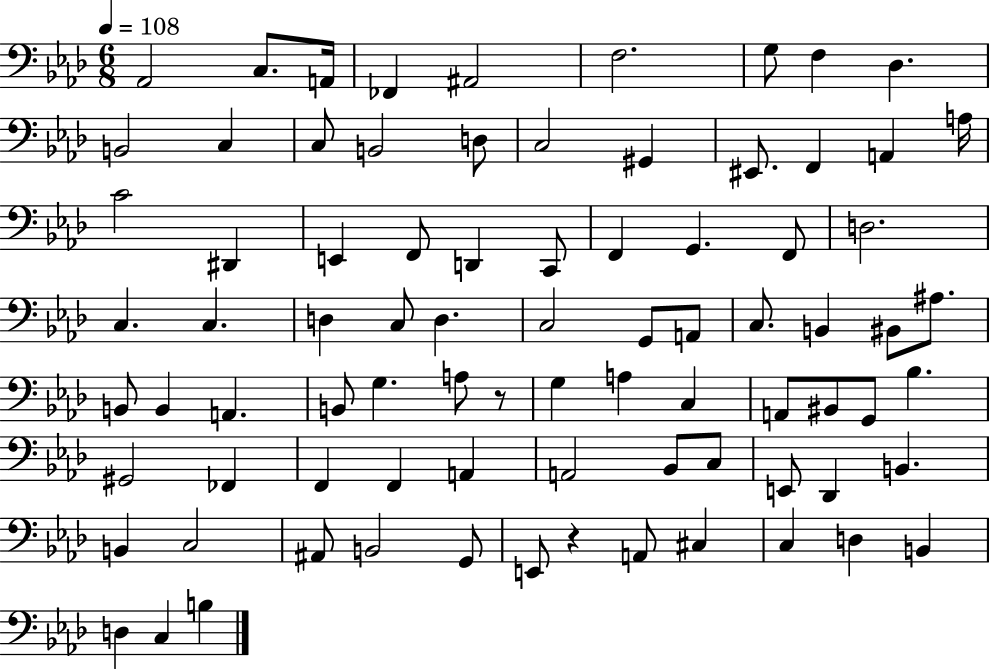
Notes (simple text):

Ab2/h C3/e. A2/s Fb2/q A#2/h F3/h. G3/e F3/q Db3/q. B2/h C3/q C3/e B2/h D3/e C3/h G#2/q E#2/e. F2/q A2/q A3/s C4/h D#2/q E2/q F2/e D2/q C2/e F2/q G2/q. F2/e D3/h. C3/q. C3/q. D3/q C3/e D3/q. C3/h G2/e A2/e C3/e. B2/q B#2/e A#3/e. B2/e B2/q A2/q. B2/e G3/q. A3/e R/e G3/q A3/q C3/q A2/e B#2/e G2/e Bb3/q. G#2/h Fb2/q F2/q F2/q A2/q A2/h Bb2/e C3/e E2/e Db2/q B2/q. B2/q C3/h A#2/e B2/h G2/e E2/e R/q A2/e C#3/q C3/q D3/q B2/q D3/q C3/q B3/q